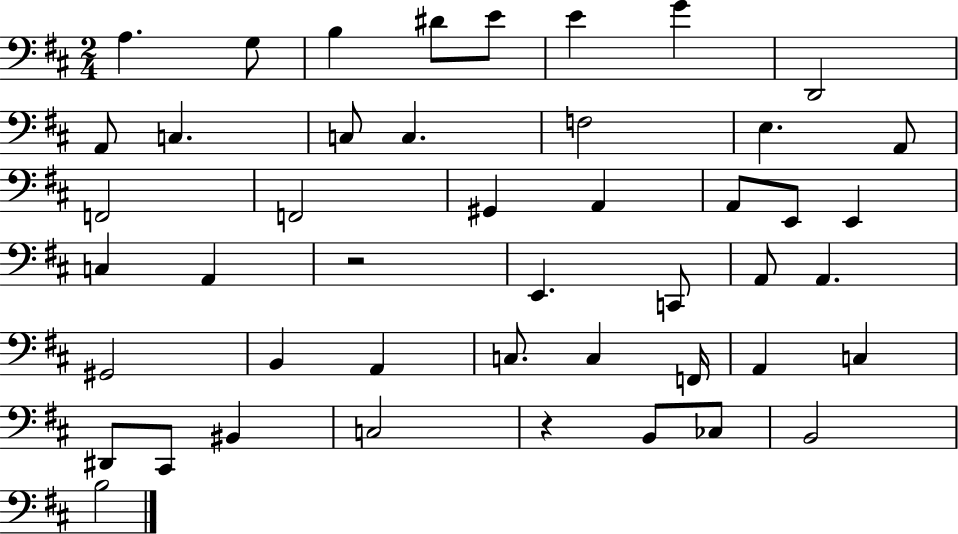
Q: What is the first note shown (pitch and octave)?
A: A3